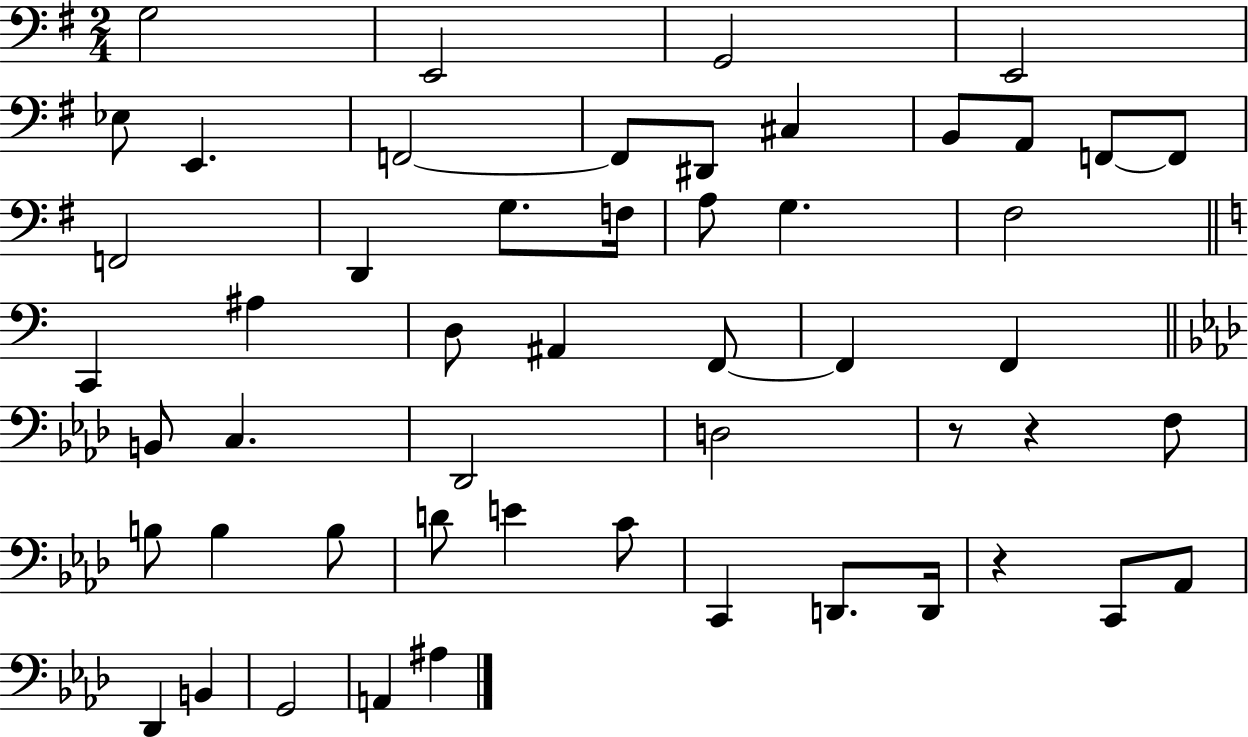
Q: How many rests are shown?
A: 3